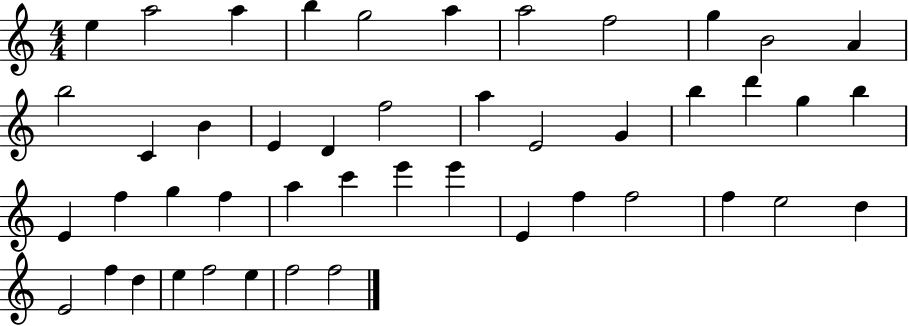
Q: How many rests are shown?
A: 0